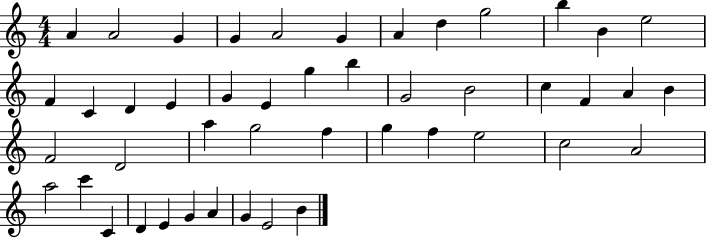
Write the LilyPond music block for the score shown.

{
  \clef treble
  \numericTimeSignature
  \time 4/4
  \key c \major
  a'4 a'2 g'4 | g'4 a'2 g'4 | a'4 d''4 g''2 | b''4 b'4 e''2 | \break f'4 c'4 d'4 e'4 | g'4 e'4 g''4 b''4 | g'2 b'2 | c''4 f'4 a'4 b'4 | \break f'2 d'2 | a''4 g''2 f''4 | g''4 f''4 e''2 | c''2 a'2 | \break a''2 c'''4 c'4 | d'4 e'4 g'4 a'4 | g'4 e'2 b'4 | \bar "|."
}